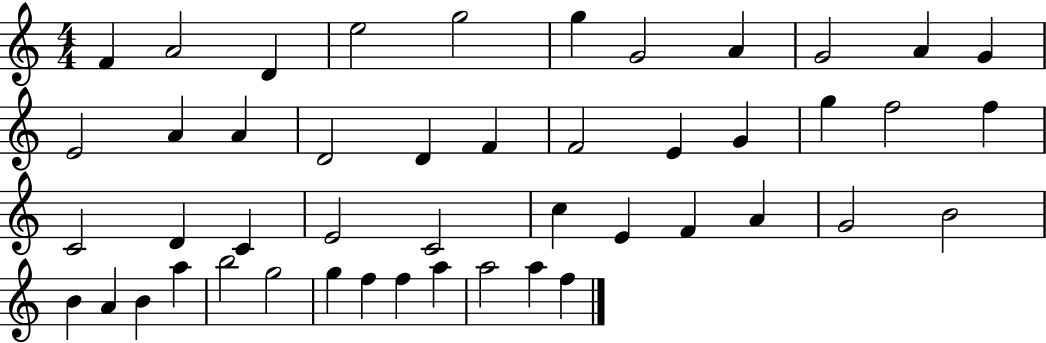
{
  \clef treble
  \numericTimeSignature
  \time 4/4
  \key c \major
  f'4 a'2 d'4 | e''2 g''2 | g''4 g'2 a'4 | g'2 a'4 g'4 | \break e'2 a'4 a'4 | d'2 d'4 f'4 | f'2 e'4 g'4 | g''4 f''2 f''4 | \break c'2 d'4 c'4 | e'2 c'2 | c''4 e'4 f'4 a'4 | g'2 b'2 | \break b'4 a'4 b'4 a''4 | b''2 g''2 | g''4 f''4 f''4 a''4 | a''2 a''4 f''4 | \break \bar "|."
}